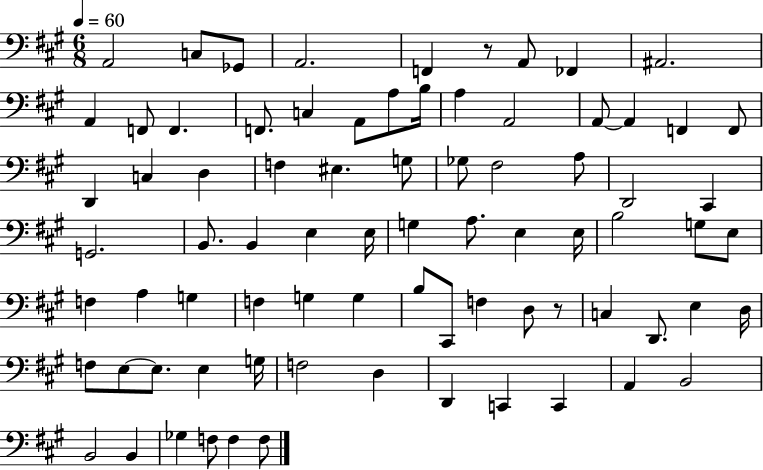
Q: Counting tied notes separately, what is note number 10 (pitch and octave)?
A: F2